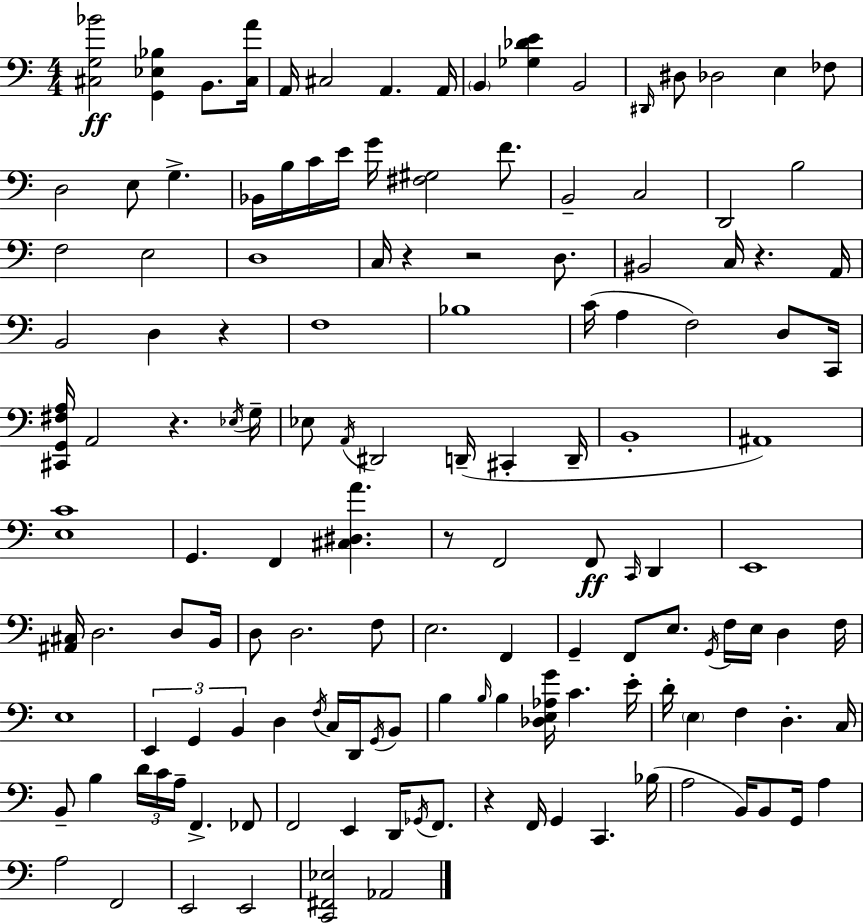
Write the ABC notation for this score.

X:1
T:
M:4/4
L:1/8
K:Am clef=bass
!ff![^C,G,_B]4 [G,,_E,_B,]2 =B,,3/2 [^C,A]/2 | A,,/2 ^C,4 A,,3 A,,/2 | B,,2 [_G,_DE]2 B,,4 | {^D,,/2} ^D, _D,4 E,2 _F, |
D,4 E, !accent!G,3 | _B,,/2 =B,/2 C/2 E/2 G/2 [^F,^G,]4 =F3/2 | !tenuto!B,,4 C,4 | D,,4 B,4 |
F,4 E,4 | D,8 | C,/2 z2 z4 D,3/2 | ^B,,4 C,/2 z3 A,,/2 |
B,,4 D,2 z2 | F,8 | _B,8 | (C/2 A,2 F,4) D, C,,/2 |
[^C,,G,,^F,A,]/2 A,,4 z3 {/_E,/2} !tenuto!G,/2 | _E, {/A,,/2} ^D,,4 (!tenuto!=D,,/2 .^C,,2 !tenuto!=D,,/2 | .B,,8 | ^A,,8) |
[E,C]8 | G,,3 F,,2 [^C,^D,A]3 | z F,,4 !ff!F,, {C,,/2} D,,2 | E,,8 |
[^A,,^C,]/2 D,6 D, B,,/2 | D, D,6 F, | E,6 F,,2 | !tenuto!G,,2 F,, E,3/2 {/G,,/2} F,/2 E,/2 D,2 F,/2 |
E,8 | (3E,,2 G,,2 B,,2 D,2 {/F,/2} C,/2 D,,/2 {/G,,/2} B,, | B,2 {B,/2} B,2 [_D,E,_A,G]/2 C3 .E/2 | .D/2 E,2 F,2 .D,3 C,/2 |
!tenuto!B,, B,2 (3D/2 C/2 !tenuto!A,/2 !accent!F,,3 _F,, | F,,4 E,,2 D,,/2 {/_G,,/2} F,,3/2 | z2 F,,/2 G,,2 C,,3 (_B,/2 | A,4 B,,/2) B,, G,,/2 A,2 |
A,4 F,,4 | E,,4 E,,4 | [C,,^F,,_E,]4 _A,,4 |]